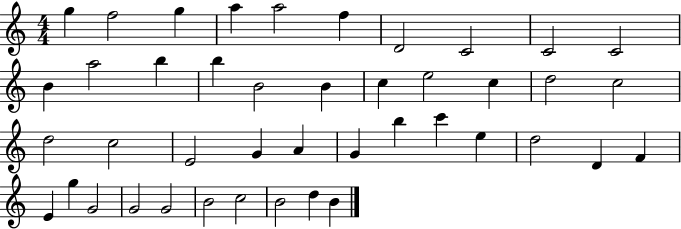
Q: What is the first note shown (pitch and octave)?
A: G5